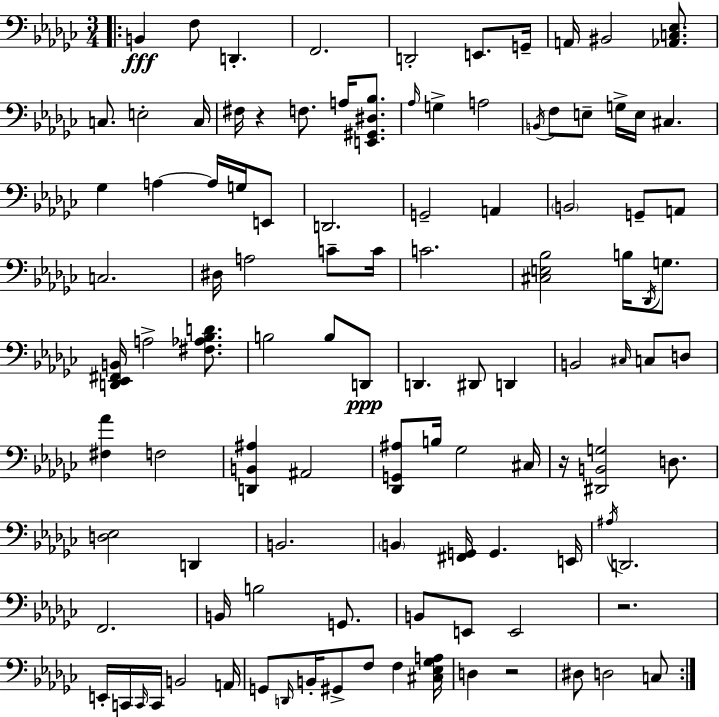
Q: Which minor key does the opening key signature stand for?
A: Eb minor